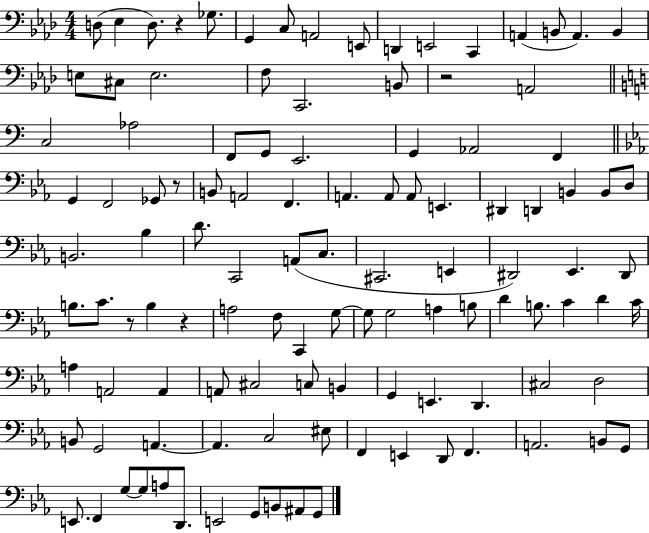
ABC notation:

X:1
T:
M:4/4
L:1/8
K:Ab clef=bass
(=D, E,2 =D,3/2) z2 _G,3/2 | G,,2 C, =A,,4 =E,, | =D,,2 =E,,4 C,,2 | (=A,,2 =B,, =A,,3) =B,,2 |
=E, ^C, =E,6 | F, C,,6 =B,, | z4 =A,,4 ||
K:Am clef=bass
C,4 _A,4 | F,, G,, E,,6 | G,,2 _A,,4 F,,2 ||
K:Eb clef=bass
G,,2 F,,4 _G,, z | =B,, =A,,4 F,,3 | =A,,3 =A,, =A,, =E,,3 | ^D,,2 =D,,2 =B,,2 =B,, =D, |
=B,,6 _B,2 | D3/2 C,,4 (=A,, C,3/2 | ^C,,6 =E,,2 | ^D,,4) E,,3 ^D,, |
=B,3/2 C3/2 z =B,2 z2 | =A,4 F, C,,2 G,- | G, G,4 =A,2 =B, | D2 =B,3/2 C2 D2 C/2 |
=A,2 =A,,4 =A,,2 | =A,, ^C,4 =C, =B,,2 | G,,2 =E,,3 D,,3 | ^C,4 D,4 |
=B,, G,,4 =A,,3- | =A,,3 C,4 ^E, | F,,2 =E,,2 D,, F,,3 | =A,,6 =B,, G,, |
=E,,3/2 F,,2 G,- G, =A, D,,3/2 | =E,,4 G,, =B,, ^A,, G,, |]